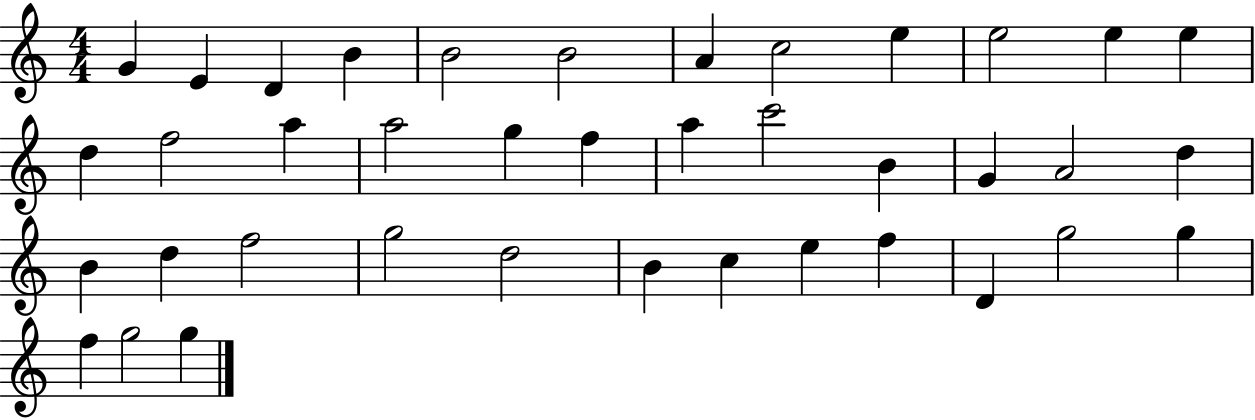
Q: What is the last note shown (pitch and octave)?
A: G5